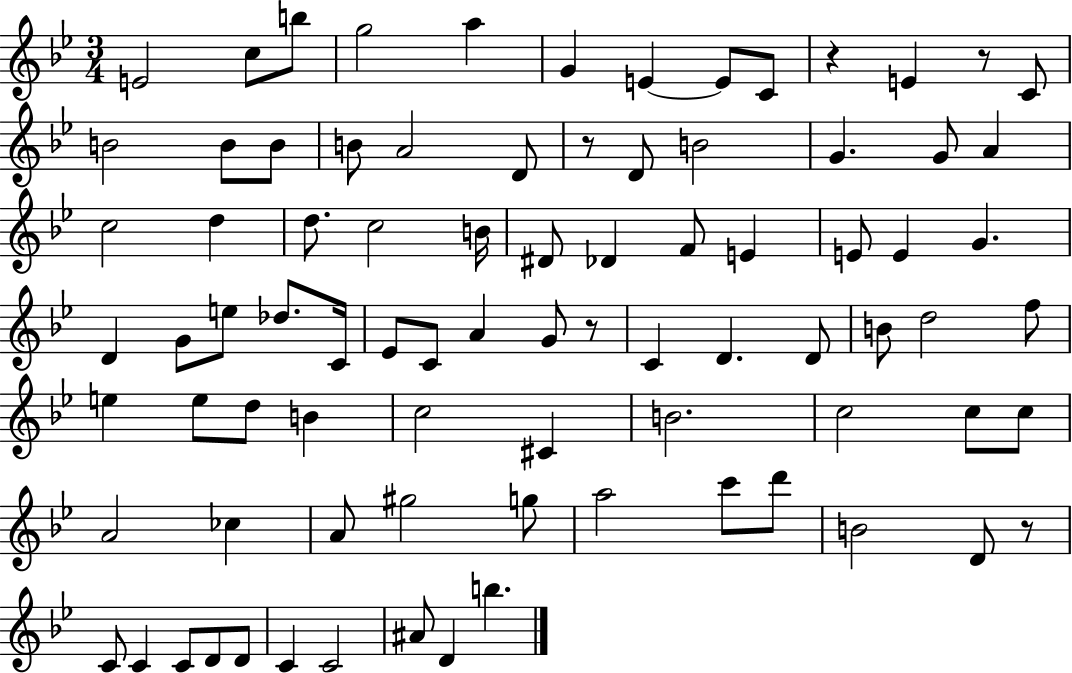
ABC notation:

X:1
T:
M:3/4
L:1/8
K:Bb
=E4 c =b | g4 a2 | G2 =E2- =E C | z2 =E2 z C |
=B4 =B =B | =B A4 D | z D =B4 | G3 G A2 |
c4 d2 | d3/2 c4 =B/2 | ^D _D2 F =E2 | =E =E2 G3 |
D2 G =e _d3/2 C/2 | E C A2 G z | C2 D3 D | =B d4 f |
=e2 =e d =B2 | c4 ^C2 | =B6 | c4 c c |
A4 _c2 | A ^g4 =g | a4 c' d' | =B4 D z |
C C2 C D D | C2 C4 | ^A D2 =b3 |]